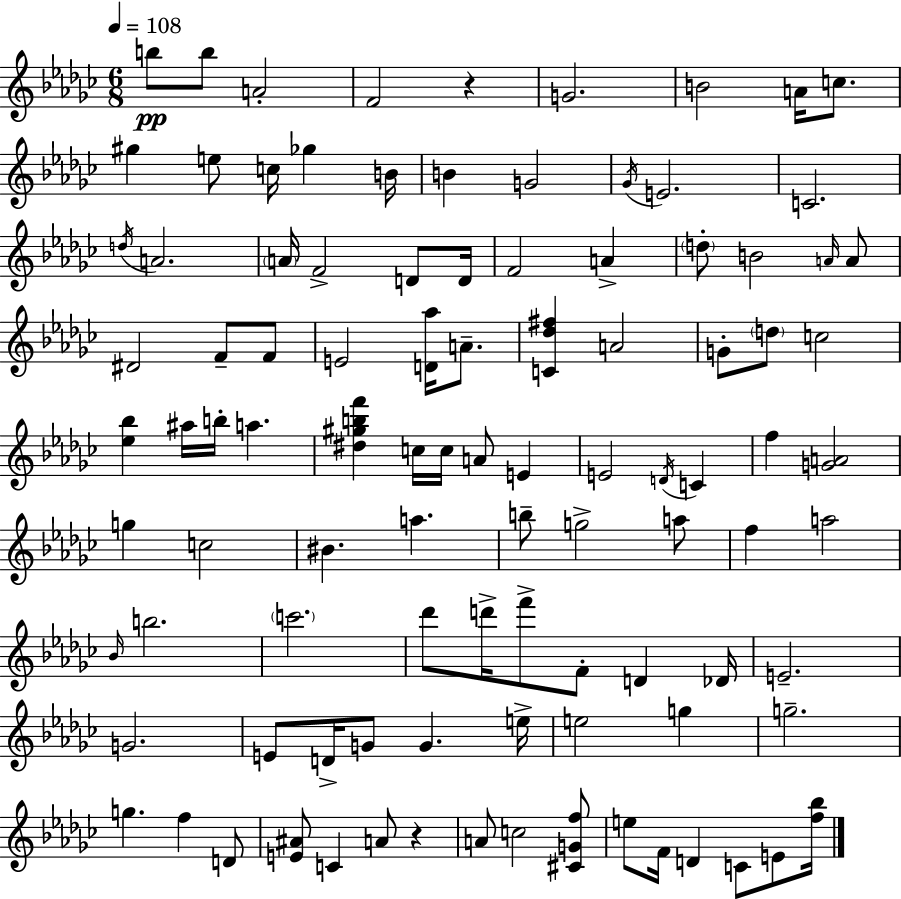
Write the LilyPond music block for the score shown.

{
  \clef treble
  \numericTimeSignature
  \time 6/8
  \key ees \minor
  \tempo 4 = 108
  b''8\pp b''8 a'2-. | f'2 r4 | g'2. | b'2 a'16 c''8. | \break gis''4 e''8 c''16 ges''4 b'16 | b'4 g'2 | \acciaccatura { ges'16 } e'2. | c'2. | \break \acciaccatura { d''16 } a'2. | \parenthesize a'16 f'2-> d'8 d'16 | f'2 a'4-> | \parenthesize d''8-. b'2 \grace { a'16 } a'8 | \break dis'2 f'8-- f'8 | e'2 <d' aes''>16 a'8.-- | <c' des'' fis''>4 a'2 | g'8-. \parenthesize d''8 c''2 | \break <ees'' bes''>4 ais''16 b''16-. a''4. | <dis'' gis'' b'' f'''>4 c''16 c''16 a'8 e'4 | e'2 \acciaccatura { d'16 } c'4 | f''4 <g' a'>2 | \break g''4 c''2 | bis'4. a''4. | b''8-- g''2-> a''8 | f''4 a''2 | \break \grace { bes'16 } b''2. | \parenthesize c'''2. | des'''8 d'''16-> f'''8-> f'8-. d'4 des'16 | e'2.-- | \break g'2. | e'8 d'16-> g'8 g'4. e''16-> | e''2 g''4 | g''2.-- | \break g''4. f''4 d'8 | <e' ais'>8 c'4 a'8 r4 | a'8 c''2 <cis' g' f''>8 | e''8 f'16 d'4 c'8 e'8 <f'' bes''>16 | \break \bar "|."
}